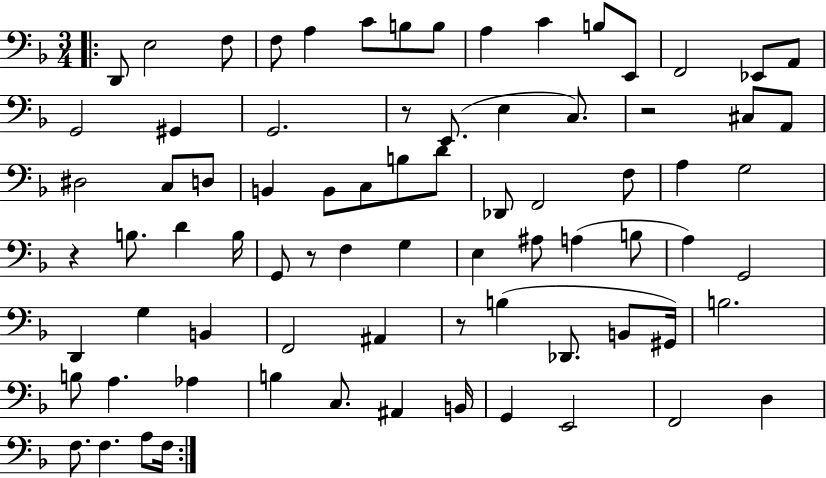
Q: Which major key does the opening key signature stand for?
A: F major